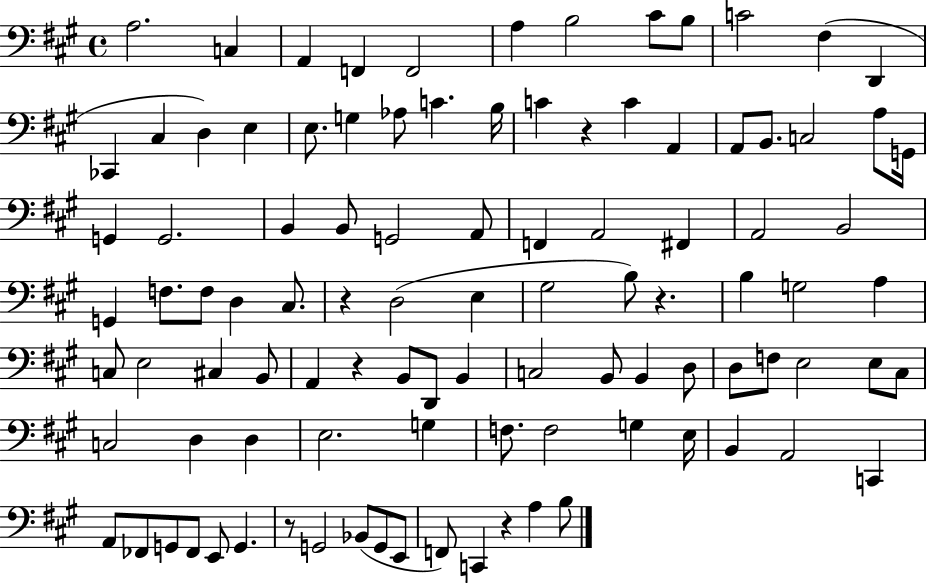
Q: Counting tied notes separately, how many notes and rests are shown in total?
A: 101